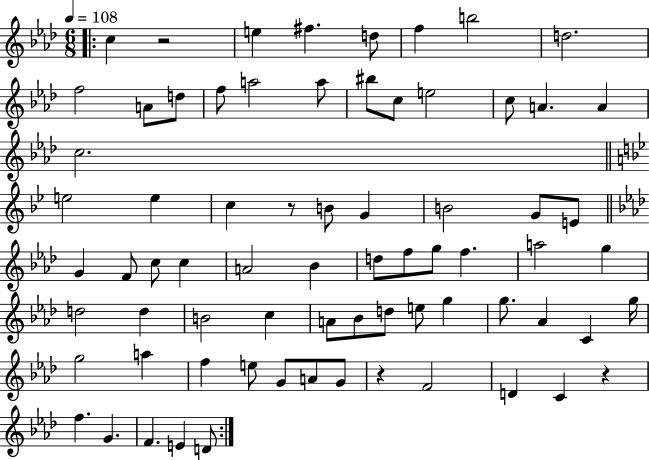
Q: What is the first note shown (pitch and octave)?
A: C5